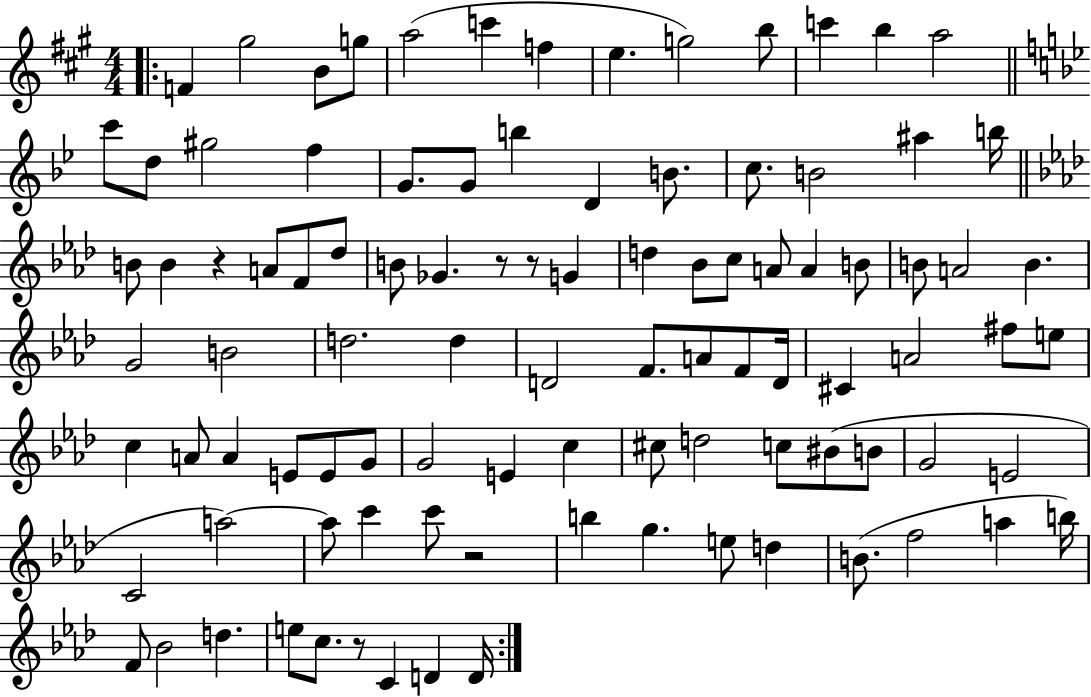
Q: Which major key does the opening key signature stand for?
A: A major